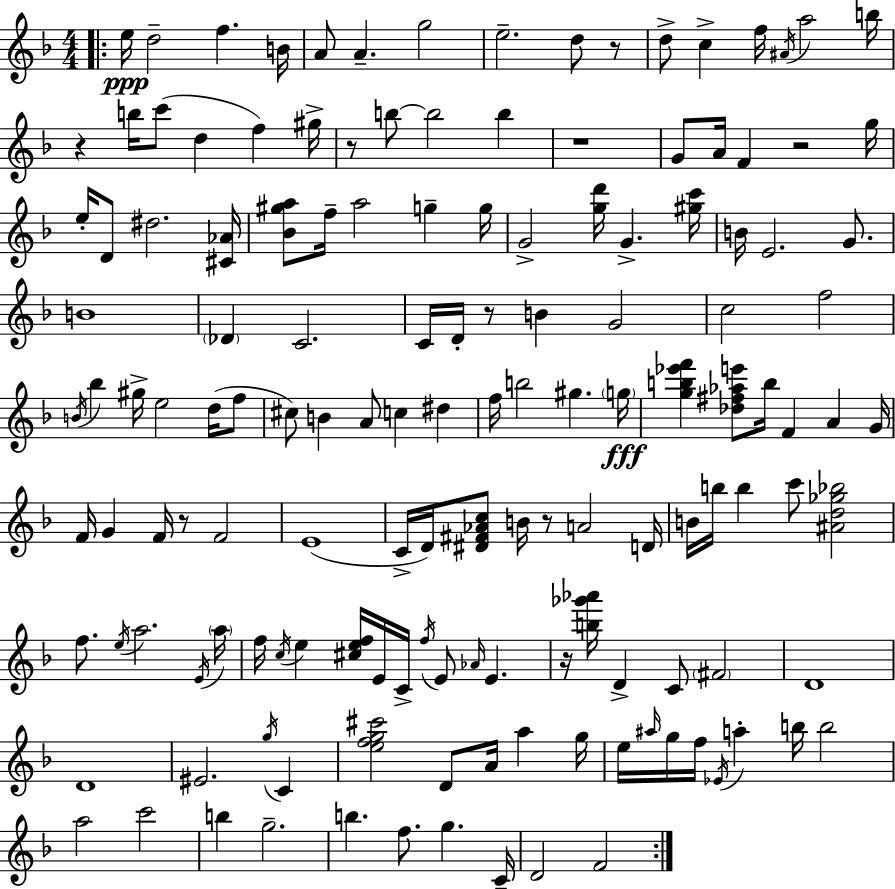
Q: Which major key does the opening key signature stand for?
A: F major